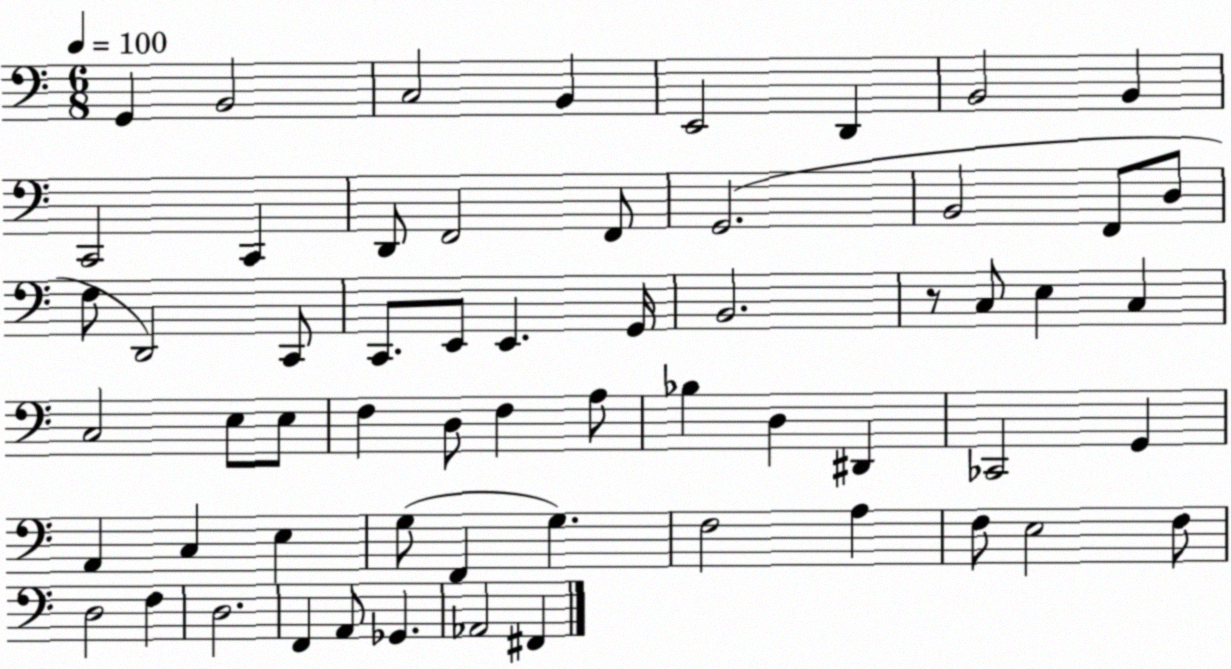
X:1
T:
M:6/8
L:1/8
Q:1/4=100
K:C clef=bass
G,,2 B,,4 | C,4 B,,2 | E,,4 D,,2 | B,,4 B,,2 |
C,,4 C,,2 | D,, F,,4 F,, | (G,,6 | B,,4 F,, D, |
F, D,,4) C,, | C,,3/2 E,, E,,3 G,,/2 | B,,6 | z C, E,2 C,2 |
C,4 E, E, | F,2 D, F,2 A, | _B,2 D,2 ^D,,2 | _C,,4 G,,2 |
A,,2 C,2 E,2 | (G, F,,2 G,3) | F,4 A,2 | F, E,4 F, |
D,4 F,2 | D,6 | F,,2 A,, _G,,3 | _A,,4 ^F,,2 |]